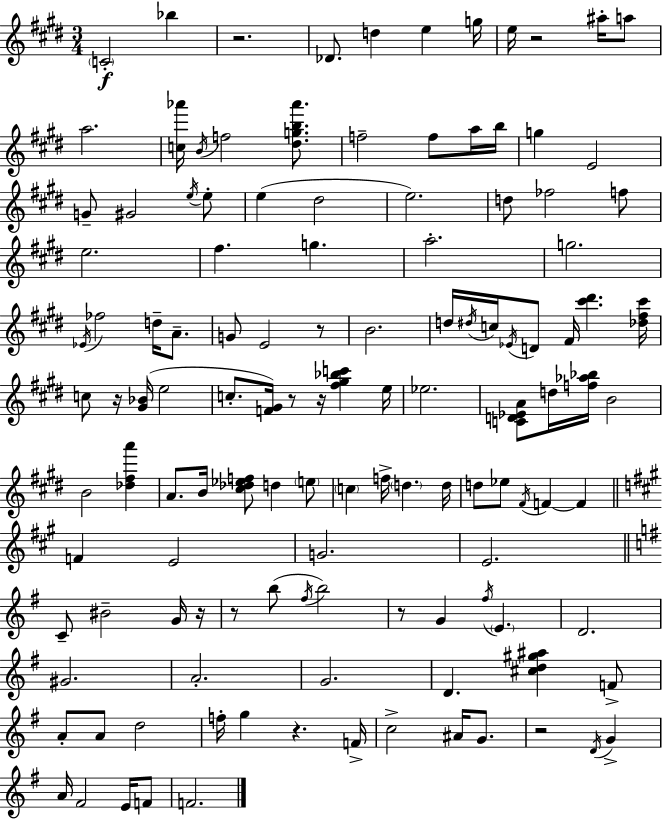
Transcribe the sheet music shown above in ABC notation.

X:1
T:
M:3/4
L:1/8
K:E
!f!.=C4 _b2 | z6 | _D3/2 =d2 e2 =g/2 | e/2 z4 .^a/2 =a |
a6 | [=c_a']/2 {/B/2} =f4 [d=gb_a']3/2 | !tenuto!=f4 =f a/2 b/2 | =g2 E4 |
!tenuto!=G ^G4 {/e/2} .e | (e2 d4 | e6) | =d _f4 =f |
e6 | f3 =g3 | .a6 | =g6 |
{/_E/2} _f4 !tenuto!=d/2 !tenuto!A3/2 | =G E4 z | B6 | =d/2 {/^d/2} =c/2 {/_E/2} =D F/2 [^c'^d']3 [_df^c']/2 |
=c z/2 ([G_B]/2 e4 | .=c3/2 [=FG]/2) z z/2 [^fg_b=c']2 e/2 | _e6 | [=C=D_EA] =d/2 [=f_a_b]/2 =B4 |
B4 [_dfa']2 | A3/2 B/2 [c_d_e=f] =d2 =e | =c2 !accent!=f/2 =d3 =d/2 | =d _e {/F/2} =F2- =F2 ||
K:A
=F2 E4 | =G6 | E6 ||
K:G
!tenuto!C !tenuto!^B4 G/2 z/2 | z (b {/f/2} b4) | z G2 {/f/2} E3 | D6 |
^G6 | .A6 | G6 | D3 [^cd^g^a]2 !accent!=F |
.A A d4 | .=f/2 g2 z3 !accent!=F/2 | !accent!c4 ^A/2 G3/2 | z4 {/D/2} !accent!G2 |
A/2 F4 E/2 =F | =F6 |]